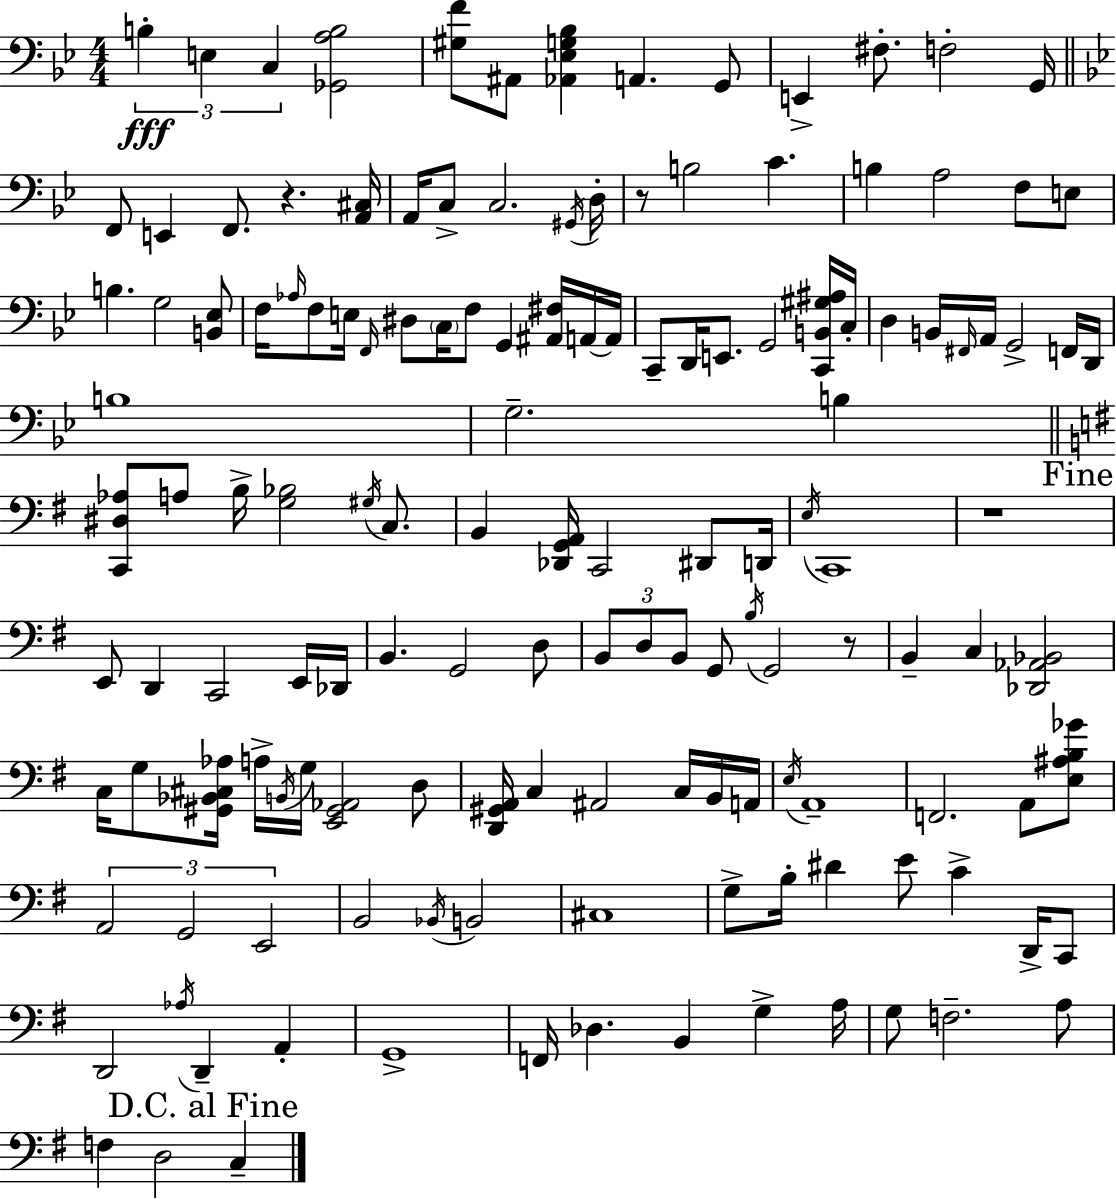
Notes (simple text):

3(B3/q E3/q C3/q) [Gb2,A3,B3]/h [G#3,F4]/e A#2/e [Ab2,Eb3,G3,Bb3]/q A2/q. G2/e E2/q F#3/e. F3/h G2/s F2/e E2/q F2/e. R/q. [A2,C#3]/s A2/s C3/e C3/h. {G#2/s} D3/s R/e B3/h C4/q. B3/q A3/h F3/e E3/e B3/q. G3/h [B2,Eb3]/e F3/s {Ab3/s} F3/e E3/s {F2/s} D#3/e C3/s F3/e G2/q [A#2,F#3]/s A2/s A2/s C2/e D2/s E2/e. G2/h [C2,B2,G#3,A#3]/s C3/s D3/q B2/s {F#2/s} A2/s G2/h F2/s D2/s B3/w G3/h. B3/q [C2,D#3,Ab3]/e A3/e B3/s [G3,Bb3]/h {G#3/s} C3/e. B2/q [Db2,G2,A2]/s C2/h D#2/e D2/s {E3/s} C2/w R/w E2/e D2/q C2/h E2/s Db2/s B2/q. G2/h D3/e 3(B2/e D3/e B2/e) G2/e {B3/s} G2/h R/e B2/q C3/q [Db2,Ab2,Bb2]/h C3/s G3/e [G#2,Bb2,C#3,Ab3]/s A3/s {B2/s} G3/s [E2,G#2,Ab2]/h D3/e [D2,G#2,A2]/s C3/q A#2/h C3/s B2/s A2/s {E3/s} A2/w F2/h. A2/e [E3,A#3,B3,Gb4]/e 3(A2/h G2/h E2/h) B2/h {Bb2/s} B2/h C#3/w G3/e B3/s D#4/q E4/e C4/q D2/s C2/e D2/h {Ab3/s} D2/q A2/q G2/w F2/s Db3/q. B2/q G3/q A3/s G3/e F3/h. A3/e F3/q D3/h C3/q